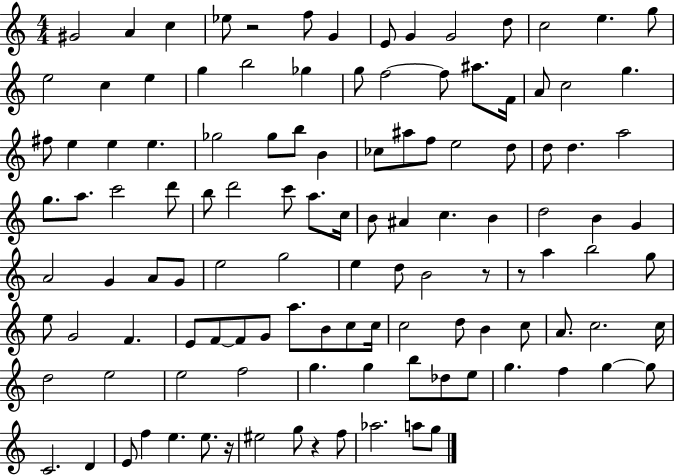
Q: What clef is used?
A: treble